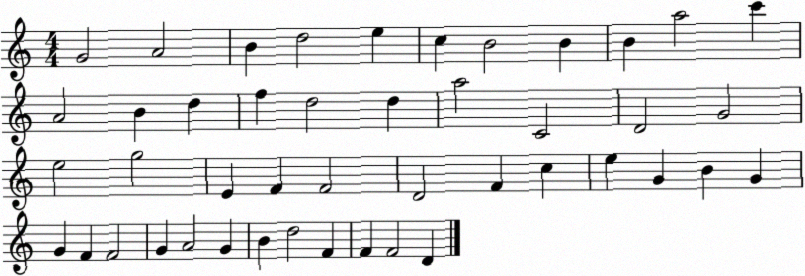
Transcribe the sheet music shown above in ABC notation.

X:1
T:
M:4/4
L:1/8
K:C
G4 A4 | B2 d4 e2 | c2 B4 B2 | B2 a4 c'2 |
A4 B2 d2 | f2 d4 d2 | a4 C4 | D4 G4 |
e4 g4 | E2 F2 F4 | D4 F2 c2 | e2 G2 B2 G2 |
G2 F2 F4 | G2 A4 G2 | B2 d4 F2 | F2 F4 D2 |]